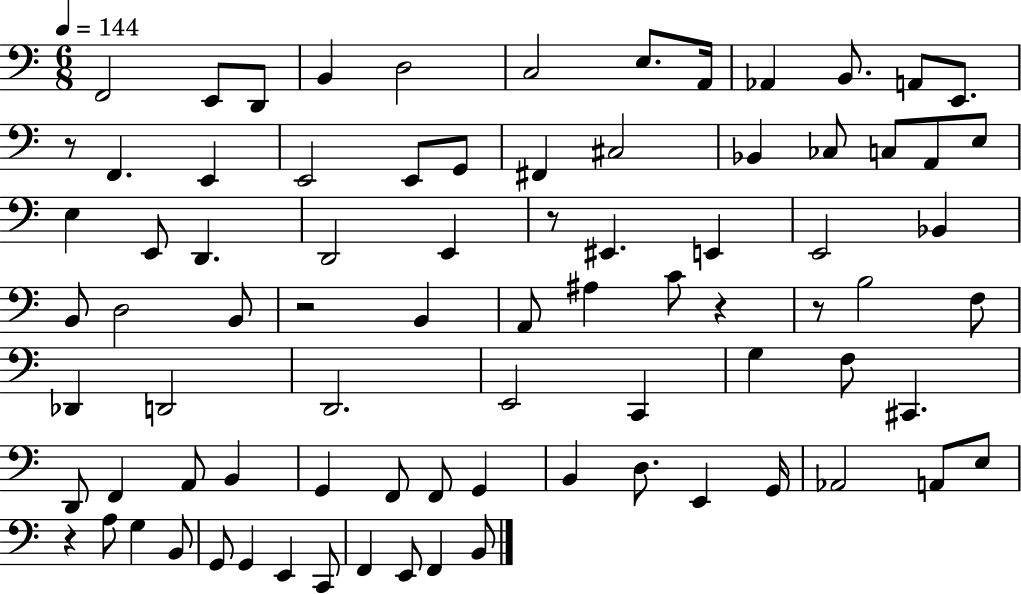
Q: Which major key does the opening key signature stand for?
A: C major